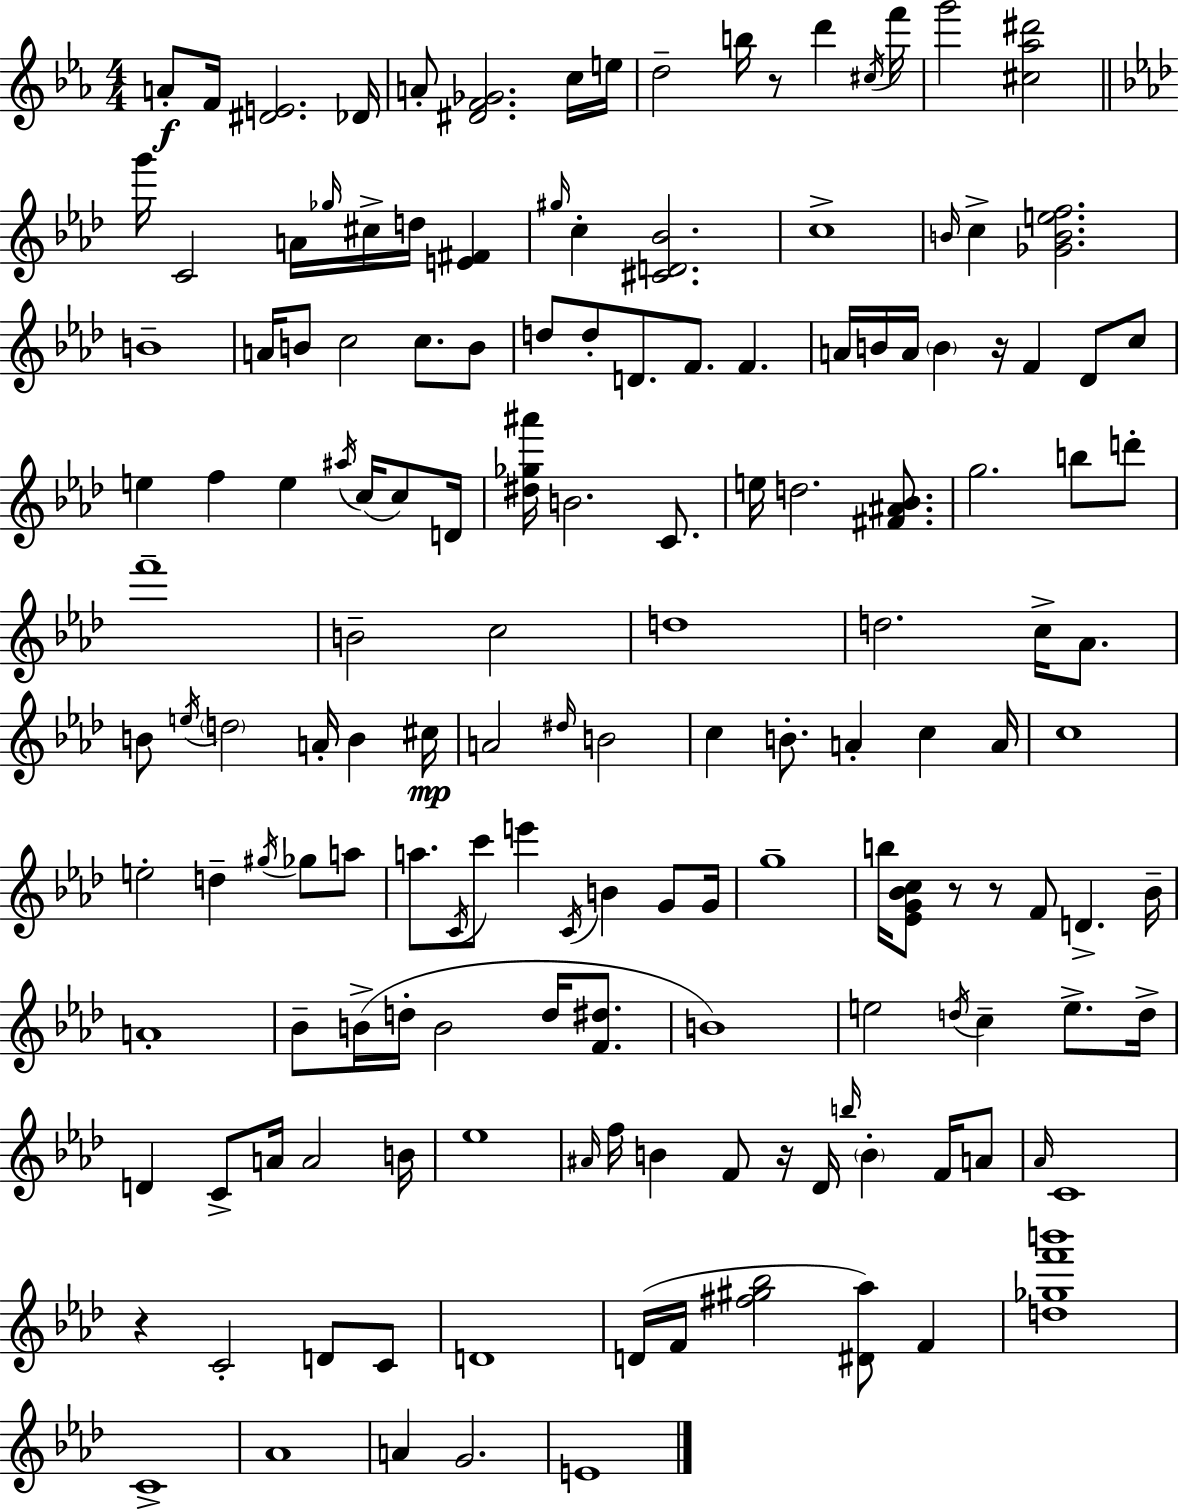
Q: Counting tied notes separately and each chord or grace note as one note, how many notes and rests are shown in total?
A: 155